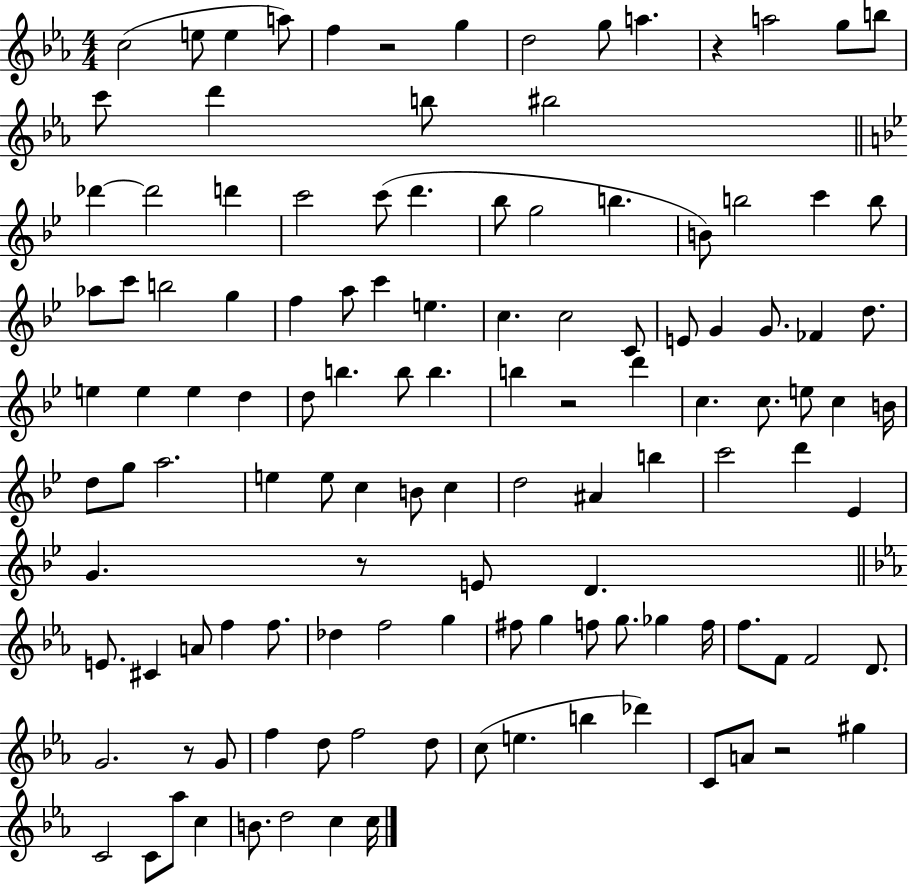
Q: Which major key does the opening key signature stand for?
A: Eb major